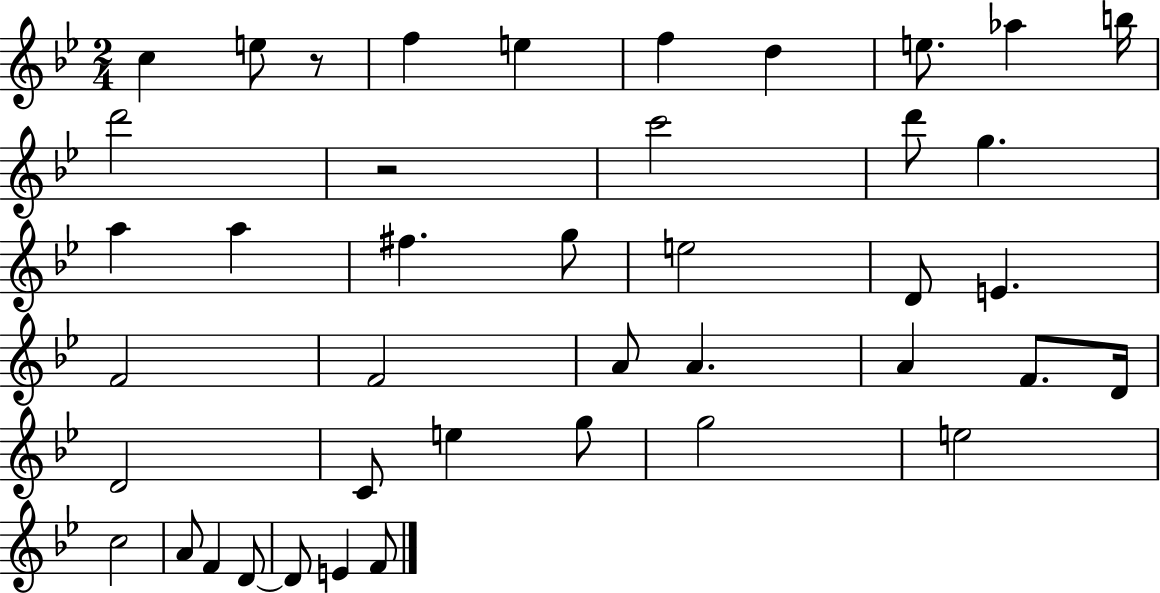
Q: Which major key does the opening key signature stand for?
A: Bb major